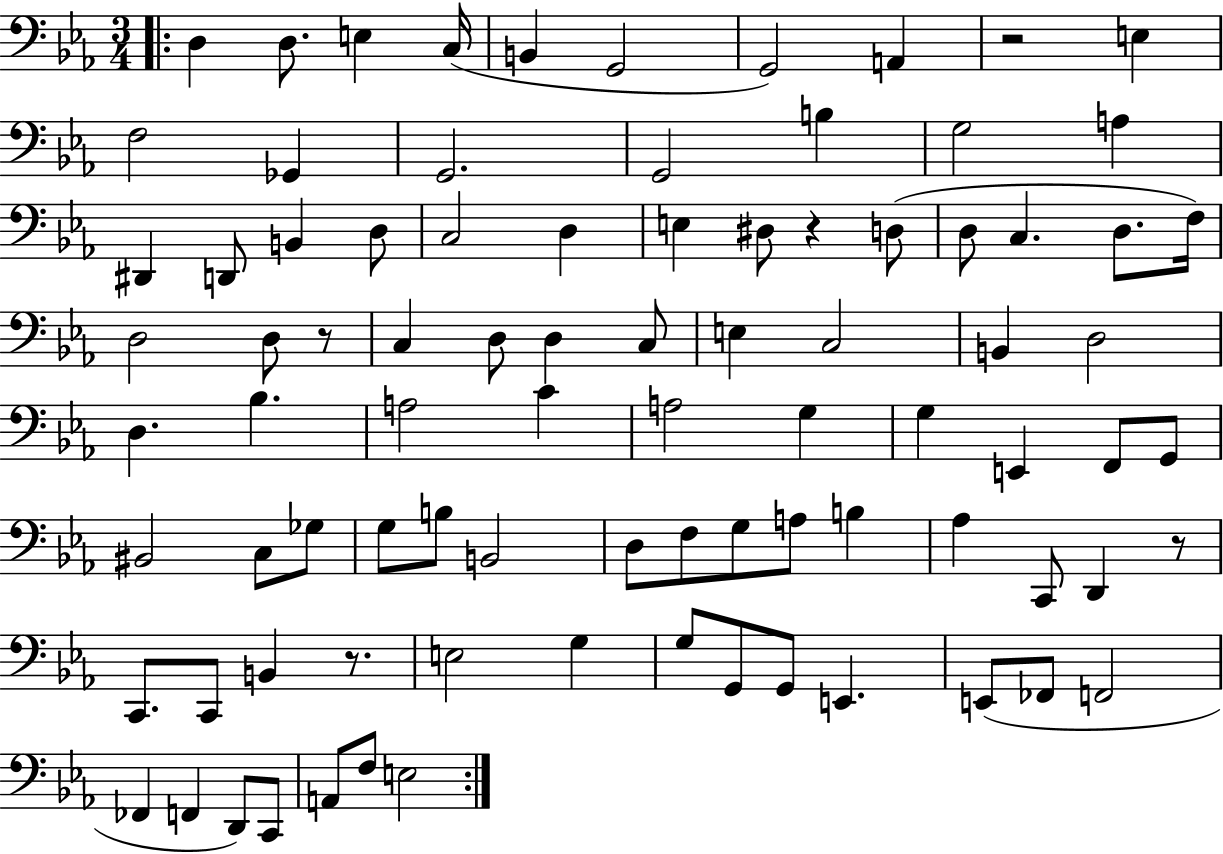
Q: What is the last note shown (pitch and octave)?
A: E3